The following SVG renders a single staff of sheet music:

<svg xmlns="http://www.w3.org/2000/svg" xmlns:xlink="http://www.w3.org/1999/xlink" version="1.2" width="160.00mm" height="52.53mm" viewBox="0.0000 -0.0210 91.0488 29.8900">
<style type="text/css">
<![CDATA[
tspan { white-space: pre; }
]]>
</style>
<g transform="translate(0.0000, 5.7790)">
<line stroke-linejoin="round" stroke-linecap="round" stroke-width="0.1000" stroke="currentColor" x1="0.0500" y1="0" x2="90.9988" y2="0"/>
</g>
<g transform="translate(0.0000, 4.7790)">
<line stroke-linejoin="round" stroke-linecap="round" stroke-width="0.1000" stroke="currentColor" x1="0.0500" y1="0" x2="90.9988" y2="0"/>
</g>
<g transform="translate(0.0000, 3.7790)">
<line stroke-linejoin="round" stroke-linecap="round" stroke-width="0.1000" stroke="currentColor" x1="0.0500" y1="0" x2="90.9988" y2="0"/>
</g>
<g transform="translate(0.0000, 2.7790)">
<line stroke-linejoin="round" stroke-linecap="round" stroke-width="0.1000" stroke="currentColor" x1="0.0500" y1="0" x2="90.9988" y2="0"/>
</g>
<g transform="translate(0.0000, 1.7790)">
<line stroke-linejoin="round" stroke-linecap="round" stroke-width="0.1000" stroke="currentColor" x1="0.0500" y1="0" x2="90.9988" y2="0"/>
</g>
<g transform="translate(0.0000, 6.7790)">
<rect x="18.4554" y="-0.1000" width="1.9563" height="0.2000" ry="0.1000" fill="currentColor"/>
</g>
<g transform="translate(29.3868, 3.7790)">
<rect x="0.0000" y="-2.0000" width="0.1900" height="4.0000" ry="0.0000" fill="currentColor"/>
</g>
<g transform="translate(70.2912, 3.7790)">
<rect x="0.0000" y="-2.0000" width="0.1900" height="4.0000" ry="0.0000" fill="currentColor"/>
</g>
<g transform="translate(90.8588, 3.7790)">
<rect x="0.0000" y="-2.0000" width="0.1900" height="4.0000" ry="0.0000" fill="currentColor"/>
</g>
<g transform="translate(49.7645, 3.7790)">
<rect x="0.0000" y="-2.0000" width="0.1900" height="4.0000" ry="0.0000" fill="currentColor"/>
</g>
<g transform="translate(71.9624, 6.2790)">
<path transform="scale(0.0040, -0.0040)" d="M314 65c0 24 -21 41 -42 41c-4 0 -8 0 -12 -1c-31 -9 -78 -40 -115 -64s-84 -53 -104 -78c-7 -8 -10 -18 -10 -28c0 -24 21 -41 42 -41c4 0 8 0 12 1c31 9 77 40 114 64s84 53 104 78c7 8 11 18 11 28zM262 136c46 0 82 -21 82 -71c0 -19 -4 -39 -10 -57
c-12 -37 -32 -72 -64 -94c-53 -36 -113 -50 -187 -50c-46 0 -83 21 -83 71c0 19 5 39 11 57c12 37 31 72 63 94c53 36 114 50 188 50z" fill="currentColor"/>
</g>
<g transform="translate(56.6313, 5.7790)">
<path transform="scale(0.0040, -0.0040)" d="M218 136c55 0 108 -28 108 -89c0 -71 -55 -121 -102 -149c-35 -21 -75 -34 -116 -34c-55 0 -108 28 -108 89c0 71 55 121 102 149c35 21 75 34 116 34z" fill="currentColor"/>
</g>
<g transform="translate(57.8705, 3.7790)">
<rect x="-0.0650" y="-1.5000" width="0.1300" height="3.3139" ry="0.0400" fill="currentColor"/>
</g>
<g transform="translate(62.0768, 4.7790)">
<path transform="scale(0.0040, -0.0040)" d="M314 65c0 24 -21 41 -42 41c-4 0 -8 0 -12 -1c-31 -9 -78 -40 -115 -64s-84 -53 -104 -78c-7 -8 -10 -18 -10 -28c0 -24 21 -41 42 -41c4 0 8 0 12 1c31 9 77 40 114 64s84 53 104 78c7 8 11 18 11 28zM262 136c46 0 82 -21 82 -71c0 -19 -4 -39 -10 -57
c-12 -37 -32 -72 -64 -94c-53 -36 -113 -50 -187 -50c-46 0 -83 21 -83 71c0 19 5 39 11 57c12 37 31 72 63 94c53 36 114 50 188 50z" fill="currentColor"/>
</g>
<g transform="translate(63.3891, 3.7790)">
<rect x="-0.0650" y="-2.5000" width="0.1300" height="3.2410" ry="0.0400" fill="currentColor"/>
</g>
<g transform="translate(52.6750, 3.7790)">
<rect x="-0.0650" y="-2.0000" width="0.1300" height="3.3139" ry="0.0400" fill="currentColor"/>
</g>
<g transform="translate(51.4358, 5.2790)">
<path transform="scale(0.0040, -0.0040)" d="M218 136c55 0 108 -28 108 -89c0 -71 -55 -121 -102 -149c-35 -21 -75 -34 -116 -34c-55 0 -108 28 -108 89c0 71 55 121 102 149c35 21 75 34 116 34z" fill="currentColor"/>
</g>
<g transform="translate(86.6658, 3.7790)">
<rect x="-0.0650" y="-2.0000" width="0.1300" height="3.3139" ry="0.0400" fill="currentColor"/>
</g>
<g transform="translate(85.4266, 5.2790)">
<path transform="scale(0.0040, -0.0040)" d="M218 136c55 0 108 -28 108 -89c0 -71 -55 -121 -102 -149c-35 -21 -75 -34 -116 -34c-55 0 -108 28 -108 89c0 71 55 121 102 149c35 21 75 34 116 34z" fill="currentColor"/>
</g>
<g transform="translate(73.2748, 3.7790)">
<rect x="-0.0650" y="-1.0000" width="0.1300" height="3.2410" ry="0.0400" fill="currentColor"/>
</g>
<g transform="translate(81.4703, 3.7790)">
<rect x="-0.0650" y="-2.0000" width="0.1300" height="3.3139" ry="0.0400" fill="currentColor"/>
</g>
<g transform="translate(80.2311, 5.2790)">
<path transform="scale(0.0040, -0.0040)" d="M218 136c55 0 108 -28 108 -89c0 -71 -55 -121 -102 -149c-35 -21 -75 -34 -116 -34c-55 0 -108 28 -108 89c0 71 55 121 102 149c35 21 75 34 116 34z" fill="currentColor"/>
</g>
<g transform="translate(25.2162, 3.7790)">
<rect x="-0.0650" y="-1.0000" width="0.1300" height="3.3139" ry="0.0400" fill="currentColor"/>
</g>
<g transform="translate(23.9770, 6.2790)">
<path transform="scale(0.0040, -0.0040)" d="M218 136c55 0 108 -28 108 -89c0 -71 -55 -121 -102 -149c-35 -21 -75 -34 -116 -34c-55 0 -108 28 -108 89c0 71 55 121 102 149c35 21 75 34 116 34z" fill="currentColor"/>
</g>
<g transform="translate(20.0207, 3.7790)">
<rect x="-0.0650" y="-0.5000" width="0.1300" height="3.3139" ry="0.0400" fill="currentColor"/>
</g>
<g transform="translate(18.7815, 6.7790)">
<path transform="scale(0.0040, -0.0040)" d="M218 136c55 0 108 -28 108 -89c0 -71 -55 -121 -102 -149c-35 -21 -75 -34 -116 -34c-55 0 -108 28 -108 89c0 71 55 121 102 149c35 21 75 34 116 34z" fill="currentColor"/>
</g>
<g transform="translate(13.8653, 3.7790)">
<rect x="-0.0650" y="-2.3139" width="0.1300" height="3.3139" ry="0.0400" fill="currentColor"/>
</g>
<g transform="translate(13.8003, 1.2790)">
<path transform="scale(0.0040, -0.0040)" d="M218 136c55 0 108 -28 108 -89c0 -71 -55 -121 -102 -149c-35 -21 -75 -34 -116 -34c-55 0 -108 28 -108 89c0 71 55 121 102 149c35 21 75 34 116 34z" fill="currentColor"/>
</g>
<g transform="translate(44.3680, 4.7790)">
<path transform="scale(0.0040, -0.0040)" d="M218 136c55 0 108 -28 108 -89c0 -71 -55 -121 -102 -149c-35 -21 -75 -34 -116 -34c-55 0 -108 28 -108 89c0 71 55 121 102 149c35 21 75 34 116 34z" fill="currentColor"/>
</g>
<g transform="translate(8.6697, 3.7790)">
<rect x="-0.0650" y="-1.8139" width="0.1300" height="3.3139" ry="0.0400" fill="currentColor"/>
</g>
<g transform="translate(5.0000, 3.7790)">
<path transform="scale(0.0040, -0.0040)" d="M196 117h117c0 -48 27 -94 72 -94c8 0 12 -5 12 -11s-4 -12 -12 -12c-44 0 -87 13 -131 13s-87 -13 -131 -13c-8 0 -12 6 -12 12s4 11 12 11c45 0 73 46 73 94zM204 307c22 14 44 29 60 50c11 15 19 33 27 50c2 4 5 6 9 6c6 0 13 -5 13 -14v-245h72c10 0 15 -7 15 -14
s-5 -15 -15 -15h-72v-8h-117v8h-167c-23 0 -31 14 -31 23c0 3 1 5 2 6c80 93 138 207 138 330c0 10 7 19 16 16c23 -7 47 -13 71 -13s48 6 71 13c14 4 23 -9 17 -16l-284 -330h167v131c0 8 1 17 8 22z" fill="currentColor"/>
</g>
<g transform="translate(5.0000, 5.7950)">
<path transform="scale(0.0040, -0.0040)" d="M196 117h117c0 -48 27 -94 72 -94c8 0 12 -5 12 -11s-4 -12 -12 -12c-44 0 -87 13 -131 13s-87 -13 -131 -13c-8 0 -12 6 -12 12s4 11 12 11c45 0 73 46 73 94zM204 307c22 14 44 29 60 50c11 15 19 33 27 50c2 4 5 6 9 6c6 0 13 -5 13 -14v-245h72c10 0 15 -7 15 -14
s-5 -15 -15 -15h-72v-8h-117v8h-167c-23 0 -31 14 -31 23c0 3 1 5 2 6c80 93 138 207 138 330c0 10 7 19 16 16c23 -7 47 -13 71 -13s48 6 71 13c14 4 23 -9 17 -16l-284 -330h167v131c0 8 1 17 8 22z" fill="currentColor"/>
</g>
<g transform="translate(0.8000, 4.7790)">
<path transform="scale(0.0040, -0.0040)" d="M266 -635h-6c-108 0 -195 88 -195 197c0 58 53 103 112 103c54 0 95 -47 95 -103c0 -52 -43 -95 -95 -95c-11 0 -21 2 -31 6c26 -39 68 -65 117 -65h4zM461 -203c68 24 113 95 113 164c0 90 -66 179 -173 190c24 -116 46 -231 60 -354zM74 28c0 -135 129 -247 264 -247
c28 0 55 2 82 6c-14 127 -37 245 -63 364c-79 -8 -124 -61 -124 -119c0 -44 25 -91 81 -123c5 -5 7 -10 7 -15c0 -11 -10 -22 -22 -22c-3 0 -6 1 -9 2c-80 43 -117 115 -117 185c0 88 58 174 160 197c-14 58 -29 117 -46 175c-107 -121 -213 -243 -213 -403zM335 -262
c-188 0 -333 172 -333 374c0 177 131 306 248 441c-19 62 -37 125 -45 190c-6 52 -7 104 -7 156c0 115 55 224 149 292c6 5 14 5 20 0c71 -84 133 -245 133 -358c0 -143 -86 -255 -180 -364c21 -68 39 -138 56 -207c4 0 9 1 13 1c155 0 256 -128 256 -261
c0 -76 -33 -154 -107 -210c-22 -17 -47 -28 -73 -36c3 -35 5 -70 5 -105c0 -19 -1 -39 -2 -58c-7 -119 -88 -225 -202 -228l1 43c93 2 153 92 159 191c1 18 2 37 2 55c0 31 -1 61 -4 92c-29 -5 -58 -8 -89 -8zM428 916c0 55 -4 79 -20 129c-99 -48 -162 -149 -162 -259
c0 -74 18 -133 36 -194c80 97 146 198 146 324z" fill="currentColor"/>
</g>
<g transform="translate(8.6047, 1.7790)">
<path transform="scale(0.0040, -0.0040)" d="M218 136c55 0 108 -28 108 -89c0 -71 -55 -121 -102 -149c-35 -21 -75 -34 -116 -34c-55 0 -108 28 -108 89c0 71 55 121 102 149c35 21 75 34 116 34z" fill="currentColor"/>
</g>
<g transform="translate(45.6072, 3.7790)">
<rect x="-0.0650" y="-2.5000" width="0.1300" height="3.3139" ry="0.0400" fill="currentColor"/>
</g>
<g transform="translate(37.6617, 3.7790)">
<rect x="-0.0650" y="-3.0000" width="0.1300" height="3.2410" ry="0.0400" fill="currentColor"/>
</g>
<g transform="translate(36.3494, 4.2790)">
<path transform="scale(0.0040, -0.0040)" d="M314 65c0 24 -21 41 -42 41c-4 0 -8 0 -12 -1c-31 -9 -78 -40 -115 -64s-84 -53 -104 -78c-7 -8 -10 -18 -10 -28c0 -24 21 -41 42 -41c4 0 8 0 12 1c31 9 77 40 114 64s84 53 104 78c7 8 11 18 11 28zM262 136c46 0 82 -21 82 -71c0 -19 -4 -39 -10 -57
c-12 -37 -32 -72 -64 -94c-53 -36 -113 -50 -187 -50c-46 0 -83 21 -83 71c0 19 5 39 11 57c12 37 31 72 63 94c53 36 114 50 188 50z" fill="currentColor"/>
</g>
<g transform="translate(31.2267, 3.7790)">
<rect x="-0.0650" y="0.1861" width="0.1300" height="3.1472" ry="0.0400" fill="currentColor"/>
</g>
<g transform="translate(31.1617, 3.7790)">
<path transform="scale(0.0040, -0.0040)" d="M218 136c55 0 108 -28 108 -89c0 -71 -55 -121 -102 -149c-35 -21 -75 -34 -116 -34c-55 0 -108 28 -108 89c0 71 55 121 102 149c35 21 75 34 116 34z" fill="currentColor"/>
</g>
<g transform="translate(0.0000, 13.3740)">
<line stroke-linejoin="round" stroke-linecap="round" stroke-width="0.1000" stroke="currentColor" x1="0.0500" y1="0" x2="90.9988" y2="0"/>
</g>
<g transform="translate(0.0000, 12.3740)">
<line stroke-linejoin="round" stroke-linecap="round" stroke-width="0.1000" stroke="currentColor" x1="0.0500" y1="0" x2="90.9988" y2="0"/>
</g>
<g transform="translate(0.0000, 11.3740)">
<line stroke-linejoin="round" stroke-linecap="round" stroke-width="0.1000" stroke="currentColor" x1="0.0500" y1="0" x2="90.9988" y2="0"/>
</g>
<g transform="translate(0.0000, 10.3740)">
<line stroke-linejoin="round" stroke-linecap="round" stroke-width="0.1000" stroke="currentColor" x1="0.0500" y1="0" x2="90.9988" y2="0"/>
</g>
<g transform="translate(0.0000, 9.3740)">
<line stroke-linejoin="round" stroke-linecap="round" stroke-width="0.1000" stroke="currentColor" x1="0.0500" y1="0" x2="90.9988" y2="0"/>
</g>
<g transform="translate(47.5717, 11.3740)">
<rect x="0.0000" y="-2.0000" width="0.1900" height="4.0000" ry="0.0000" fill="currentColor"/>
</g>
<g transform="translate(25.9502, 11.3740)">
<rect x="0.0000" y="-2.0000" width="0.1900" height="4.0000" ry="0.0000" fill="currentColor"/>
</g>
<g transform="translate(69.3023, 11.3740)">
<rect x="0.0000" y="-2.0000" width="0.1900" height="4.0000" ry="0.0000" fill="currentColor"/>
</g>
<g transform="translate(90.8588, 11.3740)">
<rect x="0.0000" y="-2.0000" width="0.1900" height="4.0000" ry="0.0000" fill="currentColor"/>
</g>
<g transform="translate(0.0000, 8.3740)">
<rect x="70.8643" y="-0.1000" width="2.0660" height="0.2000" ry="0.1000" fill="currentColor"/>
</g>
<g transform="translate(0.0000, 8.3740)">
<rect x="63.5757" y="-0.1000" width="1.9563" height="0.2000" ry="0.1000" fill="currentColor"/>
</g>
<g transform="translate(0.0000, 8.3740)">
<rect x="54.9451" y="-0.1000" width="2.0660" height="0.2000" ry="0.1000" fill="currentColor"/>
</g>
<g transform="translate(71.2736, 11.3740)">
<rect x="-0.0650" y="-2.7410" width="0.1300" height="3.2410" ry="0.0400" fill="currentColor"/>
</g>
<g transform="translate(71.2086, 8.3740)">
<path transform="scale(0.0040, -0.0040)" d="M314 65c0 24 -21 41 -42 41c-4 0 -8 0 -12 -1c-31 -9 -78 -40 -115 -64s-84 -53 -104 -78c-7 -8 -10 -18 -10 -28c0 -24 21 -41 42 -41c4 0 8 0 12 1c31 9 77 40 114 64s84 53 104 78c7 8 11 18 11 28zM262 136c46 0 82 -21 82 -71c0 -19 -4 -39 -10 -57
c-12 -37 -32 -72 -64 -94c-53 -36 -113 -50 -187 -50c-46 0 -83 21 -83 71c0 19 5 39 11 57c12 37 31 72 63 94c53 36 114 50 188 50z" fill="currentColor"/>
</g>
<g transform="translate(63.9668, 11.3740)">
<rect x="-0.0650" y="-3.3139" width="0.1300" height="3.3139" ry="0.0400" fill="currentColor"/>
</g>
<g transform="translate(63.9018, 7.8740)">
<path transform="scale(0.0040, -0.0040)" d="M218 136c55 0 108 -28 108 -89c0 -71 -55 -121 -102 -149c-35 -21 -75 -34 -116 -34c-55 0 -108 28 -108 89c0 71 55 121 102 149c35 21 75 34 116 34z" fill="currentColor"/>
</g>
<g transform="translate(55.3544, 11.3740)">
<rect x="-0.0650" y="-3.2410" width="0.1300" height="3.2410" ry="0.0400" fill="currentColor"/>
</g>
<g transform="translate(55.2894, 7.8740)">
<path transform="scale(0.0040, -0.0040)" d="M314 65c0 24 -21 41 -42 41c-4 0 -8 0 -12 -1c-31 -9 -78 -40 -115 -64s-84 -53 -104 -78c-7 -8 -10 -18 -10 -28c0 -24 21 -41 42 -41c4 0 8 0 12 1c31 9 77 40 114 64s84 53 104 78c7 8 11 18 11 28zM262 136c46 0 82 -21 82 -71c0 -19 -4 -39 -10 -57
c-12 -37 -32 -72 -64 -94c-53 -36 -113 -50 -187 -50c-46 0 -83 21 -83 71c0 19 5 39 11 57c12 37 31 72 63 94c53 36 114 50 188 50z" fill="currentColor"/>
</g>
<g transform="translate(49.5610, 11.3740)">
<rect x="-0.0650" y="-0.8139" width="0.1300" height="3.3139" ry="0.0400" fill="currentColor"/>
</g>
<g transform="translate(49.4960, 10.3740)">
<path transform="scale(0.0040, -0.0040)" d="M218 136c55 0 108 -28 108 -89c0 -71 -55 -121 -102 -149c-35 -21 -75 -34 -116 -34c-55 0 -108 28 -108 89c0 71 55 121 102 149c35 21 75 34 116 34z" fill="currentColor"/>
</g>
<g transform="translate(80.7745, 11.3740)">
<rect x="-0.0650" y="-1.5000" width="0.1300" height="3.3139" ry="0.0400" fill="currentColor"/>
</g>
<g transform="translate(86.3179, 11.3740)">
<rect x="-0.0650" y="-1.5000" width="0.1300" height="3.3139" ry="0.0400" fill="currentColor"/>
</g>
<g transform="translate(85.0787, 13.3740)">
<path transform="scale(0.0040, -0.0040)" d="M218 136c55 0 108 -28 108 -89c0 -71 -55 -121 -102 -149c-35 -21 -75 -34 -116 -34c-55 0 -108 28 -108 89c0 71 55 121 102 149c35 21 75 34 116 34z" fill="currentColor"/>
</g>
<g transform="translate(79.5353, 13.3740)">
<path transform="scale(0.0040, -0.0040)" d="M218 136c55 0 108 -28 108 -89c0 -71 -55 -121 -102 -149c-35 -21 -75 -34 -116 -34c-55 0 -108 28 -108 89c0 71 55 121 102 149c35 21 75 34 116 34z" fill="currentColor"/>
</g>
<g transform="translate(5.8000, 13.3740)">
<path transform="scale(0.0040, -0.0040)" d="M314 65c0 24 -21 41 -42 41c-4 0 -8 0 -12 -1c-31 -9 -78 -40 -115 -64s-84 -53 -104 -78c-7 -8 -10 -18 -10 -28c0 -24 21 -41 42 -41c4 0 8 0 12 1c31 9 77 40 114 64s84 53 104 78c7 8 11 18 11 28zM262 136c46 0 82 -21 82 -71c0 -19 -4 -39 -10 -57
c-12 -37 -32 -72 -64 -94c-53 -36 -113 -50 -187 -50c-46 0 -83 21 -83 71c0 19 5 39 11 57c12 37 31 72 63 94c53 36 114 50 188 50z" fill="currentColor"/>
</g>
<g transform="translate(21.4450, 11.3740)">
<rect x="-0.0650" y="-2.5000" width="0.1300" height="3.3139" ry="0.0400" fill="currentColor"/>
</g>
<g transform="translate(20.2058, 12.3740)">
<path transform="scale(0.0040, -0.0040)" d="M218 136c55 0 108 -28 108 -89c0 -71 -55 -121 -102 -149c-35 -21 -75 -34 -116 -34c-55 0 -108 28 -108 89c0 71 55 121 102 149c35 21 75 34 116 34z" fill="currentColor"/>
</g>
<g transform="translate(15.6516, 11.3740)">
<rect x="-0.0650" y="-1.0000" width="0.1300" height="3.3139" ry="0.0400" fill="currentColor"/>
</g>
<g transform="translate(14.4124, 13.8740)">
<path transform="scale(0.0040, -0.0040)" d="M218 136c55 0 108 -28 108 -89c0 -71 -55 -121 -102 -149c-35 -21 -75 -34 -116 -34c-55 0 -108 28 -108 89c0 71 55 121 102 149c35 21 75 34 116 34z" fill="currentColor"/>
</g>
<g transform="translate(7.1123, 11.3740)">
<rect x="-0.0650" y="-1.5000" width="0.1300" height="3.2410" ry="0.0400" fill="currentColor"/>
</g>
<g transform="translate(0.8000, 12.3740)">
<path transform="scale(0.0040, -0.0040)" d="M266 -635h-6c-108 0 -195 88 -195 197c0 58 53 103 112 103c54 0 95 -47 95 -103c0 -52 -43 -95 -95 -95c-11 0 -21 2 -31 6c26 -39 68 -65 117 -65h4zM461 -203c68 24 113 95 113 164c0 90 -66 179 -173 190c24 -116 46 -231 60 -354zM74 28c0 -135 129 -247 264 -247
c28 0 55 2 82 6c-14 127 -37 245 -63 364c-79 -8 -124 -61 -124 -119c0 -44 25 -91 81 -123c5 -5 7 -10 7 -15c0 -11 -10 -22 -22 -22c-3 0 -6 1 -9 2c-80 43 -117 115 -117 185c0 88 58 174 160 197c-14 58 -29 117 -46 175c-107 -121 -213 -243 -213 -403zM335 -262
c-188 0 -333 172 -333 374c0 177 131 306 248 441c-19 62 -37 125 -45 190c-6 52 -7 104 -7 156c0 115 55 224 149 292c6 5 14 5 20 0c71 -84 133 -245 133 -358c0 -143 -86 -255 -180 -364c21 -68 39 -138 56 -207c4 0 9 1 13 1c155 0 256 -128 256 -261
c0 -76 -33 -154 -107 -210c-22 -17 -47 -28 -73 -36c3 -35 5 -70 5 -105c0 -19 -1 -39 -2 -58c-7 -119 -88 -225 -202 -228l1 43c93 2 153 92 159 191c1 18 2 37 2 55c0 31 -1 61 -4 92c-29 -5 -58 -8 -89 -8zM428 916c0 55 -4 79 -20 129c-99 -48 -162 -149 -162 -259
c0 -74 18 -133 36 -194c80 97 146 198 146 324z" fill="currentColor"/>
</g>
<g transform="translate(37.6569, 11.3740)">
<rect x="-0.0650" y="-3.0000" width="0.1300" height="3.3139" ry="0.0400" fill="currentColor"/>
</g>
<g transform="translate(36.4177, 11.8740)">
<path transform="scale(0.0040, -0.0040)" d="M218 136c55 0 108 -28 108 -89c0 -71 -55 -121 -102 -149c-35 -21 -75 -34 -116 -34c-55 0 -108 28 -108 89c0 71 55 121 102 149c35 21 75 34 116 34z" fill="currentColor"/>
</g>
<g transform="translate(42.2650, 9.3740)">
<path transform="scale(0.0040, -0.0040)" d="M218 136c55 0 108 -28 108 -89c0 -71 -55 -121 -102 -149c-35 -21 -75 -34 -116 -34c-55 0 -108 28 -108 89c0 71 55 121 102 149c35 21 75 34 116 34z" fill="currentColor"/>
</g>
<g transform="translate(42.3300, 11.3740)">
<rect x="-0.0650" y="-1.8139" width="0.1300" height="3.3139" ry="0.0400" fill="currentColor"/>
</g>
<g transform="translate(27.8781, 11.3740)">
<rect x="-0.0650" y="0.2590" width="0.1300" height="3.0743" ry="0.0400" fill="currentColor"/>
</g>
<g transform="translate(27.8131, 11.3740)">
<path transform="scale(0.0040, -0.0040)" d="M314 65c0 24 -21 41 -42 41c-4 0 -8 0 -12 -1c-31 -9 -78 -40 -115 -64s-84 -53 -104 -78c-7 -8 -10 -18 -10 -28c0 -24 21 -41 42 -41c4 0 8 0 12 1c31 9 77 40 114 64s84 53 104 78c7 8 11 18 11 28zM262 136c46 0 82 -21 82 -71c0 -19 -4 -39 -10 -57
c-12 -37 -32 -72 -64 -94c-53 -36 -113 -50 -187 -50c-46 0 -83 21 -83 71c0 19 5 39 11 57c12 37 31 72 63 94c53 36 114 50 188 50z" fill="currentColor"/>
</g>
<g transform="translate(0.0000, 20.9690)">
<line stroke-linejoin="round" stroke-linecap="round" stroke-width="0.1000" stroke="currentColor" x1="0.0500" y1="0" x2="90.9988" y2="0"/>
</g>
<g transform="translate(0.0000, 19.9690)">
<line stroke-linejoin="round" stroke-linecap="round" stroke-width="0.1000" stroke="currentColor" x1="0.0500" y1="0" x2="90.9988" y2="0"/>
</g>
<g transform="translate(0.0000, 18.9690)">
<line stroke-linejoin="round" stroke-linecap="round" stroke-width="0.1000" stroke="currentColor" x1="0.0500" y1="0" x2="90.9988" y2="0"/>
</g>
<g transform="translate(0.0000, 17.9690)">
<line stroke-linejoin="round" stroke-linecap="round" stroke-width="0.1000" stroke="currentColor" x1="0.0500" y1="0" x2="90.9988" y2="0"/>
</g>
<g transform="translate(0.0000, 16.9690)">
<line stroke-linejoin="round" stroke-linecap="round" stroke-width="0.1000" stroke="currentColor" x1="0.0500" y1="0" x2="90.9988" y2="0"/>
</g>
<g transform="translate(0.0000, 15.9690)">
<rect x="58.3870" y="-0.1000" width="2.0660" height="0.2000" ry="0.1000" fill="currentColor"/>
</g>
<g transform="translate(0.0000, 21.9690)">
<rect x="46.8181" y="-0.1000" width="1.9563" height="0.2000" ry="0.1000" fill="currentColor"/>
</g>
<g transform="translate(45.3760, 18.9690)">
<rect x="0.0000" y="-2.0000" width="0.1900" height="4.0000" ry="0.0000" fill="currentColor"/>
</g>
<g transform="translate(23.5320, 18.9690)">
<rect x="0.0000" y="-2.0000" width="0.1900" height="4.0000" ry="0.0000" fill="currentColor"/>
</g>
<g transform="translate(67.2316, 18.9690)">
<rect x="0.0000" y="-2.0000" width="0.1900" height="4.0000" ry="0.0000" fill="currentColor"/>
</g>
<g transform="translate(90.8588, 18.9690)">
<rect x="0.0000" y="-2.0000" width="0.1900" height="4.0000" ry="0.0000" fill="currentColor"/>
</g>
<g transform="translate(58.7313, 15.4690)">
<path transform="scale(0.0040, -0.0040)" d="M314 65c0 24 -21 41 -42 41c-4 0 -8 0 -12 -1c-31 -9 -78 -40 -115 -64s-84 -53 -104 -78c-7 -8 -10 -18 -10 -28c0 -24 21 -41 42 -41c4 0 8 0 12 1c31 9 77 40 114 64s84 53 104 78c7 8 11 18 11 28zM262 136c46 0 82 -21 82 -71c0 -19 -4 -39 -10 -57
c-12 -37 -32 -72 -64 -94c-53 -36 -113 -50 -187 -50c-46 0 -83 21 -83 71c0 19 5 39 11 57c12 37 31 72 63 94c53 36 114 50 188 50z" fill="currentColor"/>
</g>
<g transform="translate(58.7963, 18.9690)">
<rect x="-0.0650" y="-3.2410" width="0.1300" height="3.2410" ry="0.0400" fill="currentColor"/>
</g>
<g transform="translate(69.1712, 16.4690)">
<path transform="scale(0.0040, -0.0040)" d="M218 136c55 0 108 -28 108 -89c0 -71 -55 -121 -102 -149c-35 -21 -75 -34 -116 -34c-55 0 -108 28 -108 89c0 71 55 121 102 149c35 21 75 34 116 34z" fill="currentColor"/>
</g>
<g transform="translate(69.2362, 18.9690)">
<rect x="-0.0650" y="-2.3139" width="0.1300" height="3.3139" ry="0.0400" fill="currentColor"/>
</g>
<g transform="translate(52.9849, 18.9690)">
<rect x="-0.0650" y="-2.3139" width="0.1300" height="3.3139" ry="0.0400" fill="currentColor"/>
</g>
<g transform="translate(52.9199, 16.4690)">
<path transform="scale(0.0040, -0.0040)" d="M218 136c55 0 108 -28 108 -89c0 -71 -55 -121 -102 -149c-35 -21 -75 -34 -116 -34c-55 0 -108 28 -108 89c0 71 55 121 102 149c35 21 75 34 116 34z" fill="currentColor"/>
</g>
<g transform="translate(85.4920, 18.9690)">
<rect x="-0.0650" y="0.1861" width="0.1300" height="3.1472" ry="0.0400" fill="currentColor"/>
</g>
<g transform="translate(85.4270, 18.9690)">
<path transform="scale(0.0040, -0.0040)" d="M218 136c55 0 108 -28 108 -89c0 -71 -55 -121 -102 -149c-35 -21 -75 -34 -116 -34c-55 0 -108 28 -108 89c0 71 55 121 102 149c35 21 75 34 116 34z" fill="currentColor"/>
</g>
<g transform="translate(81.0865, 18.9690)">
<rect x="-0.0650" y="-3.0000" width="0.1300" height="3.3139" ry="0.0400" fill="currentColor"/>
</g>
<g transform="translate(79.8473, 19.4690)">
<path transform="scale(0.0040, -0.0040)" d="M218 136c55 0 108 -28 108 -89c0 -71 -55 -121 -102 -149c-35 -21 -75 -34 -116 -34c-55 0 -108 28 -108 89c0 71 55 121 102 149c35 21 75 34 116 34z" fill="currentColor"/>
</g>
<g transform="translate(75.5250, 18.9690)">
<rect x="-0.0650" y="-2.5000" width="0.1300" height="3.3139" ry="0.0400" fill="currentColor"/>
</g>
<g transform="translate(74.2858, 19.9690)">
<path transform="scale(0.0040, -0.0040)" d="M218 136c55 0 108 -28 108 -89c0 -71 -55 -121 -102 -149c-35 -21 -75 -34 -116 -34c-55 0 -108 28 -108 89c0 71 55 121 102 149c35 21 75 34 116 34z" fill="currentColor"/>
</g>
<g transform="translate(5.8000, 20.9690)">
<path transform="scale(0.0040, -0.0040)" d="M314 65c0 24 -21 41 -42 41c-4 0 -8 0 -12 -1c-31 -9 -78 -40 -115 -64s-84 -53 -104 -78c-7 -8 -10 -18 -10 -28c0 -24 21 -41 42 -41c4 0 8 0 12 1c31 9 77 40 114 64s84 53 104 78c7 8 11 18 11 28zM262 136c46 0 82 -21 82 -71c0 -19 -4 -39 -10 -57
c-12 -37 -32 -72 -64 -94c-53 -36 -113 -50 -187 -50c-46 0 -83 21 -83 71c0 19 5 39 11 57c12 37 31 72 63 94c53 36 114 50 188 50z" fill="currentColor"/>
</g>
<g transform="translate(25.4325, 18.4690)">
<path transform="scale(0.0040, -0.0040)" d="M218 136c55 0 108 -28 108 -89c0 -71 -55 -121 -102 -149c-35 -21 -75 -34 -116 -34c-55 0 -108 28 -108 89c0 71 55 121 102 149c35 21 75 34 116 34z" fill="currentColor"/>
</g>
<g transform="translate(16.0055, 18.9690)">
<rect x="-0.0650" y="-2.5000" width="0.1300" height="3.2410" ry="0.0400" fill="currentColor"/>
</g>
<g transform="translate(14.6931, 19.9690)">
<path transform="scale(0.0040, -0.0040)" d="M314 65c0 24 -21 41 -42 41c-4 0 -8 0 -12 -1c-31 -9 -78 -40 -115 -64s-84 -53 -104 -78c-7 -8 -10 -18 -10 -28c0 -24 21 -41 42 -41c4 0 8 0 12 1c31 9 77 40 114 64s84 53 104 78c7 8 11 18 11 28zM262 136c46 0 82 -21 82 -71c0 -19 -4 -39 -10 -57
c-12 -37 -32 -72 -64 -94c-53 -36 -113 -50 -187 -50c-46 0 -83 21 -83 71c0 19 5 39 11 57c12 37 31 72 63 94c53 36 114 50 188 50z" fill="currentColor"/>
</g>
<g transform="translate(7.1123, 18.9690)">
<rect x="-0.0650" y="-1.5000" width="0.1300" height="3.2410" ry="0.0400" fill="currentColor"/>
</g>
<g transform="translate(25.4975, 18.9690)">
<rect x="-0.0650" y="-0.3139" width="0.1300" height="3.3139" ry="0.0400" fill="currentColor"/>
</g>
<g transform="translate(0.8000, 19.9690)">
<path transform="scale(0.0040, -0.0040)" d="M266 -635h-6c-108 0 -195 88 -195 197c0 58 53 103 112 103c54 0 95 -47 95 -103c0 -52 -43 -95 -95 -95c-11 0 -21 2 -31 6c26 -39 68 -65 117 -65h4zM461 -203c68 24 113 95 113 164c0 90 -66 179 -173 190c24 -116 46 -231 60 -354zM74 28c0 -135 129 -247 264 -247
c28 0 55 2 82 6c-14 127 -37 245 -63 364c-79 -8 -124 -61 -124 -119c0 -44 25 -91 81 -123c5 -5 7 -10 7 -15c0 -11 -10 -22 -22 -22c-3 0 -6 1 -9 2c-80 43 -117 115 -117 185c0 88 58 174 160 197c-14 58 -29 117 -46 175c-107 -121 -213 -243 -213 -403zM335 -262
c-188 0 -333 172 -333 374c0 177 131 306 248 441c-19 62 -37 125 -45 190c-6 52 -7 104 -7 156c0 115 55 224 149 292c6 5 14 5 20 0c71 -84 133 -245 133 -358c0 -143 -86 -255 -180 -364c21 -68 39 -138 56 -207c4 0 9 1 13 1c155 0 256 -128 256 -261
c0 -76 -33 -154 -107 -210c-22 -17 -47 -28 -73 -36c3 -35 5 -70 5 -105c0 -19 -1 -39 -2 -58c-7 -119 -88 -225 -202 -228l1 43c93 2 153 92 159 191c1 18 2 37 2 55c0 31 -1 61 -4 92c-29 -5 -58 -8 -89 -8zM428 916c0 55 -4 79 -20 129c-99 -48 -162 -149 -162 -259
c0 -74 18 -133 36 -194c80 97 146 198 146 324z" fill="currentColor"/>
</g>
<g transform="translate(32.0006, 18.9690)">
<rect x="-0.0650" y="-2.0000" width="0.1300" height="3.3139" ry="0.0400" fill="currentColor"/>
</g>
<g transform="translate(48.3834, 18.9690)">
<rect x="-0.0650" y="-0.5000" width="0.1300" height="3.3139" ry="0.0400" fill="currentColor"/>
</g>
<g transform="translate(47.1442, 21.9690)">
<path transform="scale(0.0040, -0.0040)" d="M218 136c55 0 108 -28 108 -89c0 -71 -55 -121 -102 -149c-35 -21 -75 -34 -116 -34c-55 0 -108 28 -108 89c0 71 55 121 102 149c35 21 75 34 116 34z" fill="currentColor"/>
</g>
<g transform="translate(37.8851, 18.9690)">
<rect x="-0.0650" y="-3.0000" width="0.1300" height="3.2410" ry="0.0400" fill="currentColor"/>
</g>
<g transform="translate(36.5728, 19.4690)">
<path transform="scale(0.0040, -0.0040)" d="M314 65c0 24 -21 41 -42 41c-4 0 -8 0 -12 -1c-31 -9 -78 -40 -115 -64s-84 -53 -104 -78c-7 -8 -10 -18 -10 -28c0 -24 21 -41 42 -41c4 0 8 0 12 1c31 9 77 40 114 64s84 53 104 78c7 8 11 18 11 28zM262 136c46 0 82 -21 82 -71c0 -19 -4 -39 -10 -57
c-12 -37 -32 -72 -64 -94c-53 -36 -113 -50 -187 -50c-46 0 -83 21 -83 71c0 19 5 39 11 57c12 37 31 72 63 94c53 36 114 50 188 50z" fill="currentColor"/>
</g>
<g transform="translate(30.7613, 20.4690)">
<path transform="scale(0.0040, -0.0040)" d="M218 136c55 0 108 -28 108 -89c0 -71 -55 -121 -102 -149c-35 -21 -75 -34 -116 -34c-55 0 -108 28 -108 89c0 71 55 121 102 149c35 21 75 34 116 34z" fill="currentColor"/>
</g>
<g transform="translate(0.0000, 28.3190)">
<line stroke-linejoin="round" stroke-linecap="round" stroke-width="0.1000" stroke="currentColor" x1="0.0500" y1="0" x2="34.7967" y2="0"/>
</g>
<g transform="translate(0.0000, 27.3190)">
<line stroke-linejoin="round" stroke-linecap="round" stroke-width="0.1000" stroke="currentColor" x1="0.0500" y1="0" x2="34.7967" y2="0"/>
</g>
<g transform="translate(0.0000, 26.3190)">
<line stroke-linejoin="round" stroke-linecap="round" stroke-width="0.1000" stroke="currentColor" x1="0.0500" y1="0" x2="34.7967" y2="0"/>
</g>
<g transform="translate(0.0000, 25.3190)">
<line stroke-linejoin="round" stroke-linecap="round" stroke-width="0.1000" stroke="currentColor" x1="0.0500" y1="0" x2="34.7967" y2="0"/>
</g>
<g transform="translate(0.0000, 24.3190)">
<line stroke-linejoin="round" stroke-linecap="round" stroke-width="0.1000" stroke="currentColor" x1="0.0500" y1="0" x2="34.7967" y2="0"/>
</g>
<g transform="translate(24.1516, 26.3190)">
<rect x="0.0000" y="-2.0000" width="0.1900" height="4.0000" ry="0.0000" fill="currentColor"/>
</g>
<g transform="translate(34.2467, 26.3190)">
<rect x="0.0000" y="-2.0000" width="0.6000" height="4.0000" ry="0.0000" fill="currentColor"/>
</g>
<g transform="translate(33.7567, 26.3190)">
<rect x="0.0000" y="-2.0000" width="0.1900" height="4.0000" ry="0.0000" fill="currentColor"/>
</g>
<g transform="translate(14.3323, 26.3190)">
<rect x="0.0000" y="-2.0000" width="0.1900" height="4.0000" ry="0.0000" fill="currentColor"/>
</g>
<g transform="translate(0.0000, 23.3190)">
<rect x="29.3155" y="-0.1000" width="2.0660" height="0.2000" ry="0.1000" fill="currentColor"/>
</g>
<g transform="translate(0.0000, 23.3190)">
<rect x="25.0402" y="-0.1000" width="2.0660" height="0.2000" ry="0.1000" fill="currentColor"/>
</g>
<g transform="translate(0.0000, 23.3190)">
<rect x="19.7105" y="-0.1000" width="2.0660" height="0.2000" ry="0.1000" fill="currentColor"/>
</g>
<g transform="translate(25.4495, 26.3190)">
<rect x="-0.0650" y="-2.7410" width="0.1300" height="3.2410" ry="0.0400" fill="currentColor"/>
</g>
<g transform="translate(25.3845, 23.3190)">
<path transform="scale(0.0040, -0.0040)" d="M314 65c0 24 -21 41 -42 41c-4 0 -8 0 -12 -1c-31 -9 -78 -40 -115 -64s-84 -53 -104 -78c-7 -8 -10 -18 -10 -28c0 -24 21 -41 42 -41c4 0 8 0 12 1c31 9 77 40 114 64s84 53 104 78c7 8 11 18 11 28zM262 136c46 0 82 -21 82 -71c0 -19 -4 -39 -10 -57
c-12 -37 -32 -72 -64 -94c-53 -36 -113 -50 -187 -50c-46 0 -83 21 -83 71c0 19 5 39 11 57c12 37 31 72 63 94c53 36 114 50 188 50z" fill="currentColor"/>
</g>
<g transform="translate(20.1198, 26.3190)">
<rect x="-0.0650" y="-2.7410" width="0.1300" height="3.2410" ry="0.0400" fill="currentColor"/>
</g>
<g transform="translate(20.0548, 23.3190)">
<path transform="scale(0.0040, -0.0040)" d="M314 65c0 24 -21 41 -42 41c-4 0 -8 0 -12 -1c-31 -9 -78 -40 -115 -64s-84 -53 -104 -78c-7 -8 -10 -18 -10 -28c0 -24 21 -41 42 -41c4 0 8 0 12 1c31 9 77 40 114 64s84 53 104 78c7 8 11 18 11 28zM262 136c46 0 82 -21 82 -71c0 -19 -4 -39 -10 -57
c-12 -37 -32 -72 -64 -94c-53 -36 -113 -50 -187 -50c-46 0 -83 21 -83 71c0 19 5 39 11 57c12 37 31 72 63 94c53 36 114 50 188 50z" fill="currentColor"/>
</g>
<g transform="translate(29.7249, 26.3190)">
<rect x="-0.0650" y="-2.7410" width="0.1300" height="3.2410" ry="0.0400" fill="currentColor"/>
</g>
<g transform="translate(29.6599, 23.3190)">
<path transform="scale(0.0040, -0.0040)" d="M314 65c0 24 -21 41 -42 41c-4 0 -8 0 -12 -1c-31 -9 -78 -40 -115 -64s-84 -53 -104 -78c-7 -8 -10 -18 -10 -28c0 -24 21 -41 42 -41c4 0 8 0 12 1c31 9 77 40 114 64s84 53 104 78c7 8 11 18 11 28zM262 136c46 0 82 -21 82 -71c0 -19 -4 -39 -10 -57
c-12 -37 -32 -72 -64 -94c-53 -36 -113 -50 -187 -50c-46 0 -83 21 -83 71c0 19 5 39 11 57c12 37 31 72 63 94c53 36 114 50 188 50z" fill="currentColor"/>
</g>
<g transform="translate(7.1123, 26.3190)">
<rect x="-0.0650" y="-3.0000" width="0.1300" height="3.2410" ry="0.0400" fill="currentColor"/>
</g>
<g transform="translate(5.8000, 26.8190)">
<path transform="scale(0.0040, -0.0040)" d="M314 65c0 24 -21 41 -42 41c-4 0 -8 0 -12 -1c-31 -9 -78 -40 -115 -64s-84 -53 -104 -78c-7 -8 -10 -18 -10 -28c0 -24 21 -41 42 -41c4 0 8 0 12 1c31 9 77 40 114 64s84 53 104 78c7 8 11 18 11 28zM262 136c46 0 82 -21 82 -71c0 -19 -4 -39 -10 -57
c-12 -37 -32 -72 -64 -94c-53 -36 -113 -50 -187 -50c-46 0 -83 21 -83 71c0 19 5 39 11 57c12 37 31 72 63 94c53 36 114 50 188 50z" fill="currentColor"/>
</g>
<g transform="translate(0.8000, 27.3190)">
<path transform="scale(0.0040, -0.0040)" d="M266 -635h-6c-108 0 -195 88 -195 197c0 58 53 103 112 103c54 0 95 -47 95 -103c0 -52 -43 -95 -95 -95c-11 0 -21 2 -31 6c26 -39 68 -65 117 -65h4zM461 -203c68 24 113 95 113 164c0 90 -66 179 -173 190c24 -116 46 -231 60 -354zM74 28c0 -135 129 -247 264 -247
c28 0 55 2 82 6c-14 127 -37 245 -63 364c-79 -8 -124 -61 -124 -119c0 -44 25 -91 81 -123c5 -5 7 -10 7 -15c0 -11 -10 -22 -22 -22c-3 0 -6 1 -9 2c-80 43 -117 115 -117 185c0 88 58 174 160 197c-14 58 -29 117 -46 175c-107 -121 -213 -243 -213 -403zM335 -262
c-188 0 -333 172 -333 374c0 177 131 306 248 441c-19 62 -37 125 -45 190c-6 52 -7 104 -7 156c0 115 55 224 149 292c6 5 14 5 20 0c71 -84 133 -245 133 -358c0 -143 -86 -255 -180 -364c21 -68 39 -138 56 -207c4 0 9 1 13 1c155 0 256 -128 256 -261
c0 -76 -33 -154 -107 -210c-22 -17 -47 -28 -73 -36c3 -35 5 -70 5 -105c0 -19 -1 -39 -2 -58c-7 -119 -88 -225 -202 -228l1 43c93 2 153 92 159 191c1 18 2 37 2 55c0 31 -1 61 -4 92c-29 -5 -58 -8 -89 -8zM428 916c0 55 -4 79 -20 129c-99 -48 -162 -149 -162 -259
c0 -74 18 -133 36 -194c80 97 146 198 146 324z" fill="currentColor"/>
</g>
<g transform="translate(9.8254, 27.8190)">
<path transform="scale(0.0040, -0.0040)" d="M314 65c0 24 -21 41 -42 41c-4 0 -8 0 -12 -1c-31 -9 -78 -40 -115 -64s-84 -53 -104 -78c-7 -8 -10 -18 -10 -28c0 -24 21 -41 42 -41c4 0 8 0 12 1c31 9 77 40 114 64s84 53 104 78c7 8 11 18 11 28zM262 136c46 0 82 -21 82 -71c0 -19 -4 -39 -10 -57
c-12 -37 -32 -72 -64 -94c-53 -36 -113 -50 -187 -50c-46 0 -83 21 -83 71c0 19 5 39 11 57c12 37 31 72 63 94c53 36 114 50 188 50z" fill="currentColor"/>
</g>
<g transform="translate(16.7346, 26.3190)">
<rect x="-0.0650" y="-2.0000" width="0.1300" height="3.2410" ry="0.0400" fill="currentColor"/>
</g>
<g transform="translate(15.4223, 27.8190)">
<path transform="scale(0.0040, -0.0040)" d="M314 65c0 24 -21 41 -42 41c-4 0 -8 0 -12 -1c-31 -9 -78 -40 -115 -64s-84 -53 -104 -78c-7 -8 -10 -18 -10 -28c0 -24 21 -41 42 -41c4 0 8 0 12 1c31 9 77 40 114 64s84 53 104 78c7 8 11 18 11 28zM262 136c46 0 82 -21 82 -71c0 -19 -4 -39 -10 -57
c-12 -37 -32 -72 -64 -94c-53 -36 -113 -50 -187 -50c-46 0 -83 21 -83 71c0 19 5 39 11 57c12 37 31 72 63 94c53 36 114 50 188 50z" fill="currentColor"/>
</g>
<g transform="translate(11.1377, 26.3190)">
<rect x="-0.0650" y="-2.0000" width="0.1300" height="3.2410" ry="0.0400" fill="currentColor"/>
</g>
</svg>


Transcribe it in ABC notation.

X:1
T:
M:4/4
L:1/8
K:C
f2 g2 C2 D2 | B2 A4 G2 | F2 E2 G4 | D4 F2 F2 |
E4 D2 G2 | B4 A2 f2 | d2 b4 b2 | a4 E2 E2 |
E4 G4 | c2 F2 A4 | C2 g2 b4 | g2 G2 A2 B2 |
A4 F4 | F4 a4 | a4 a4 |]